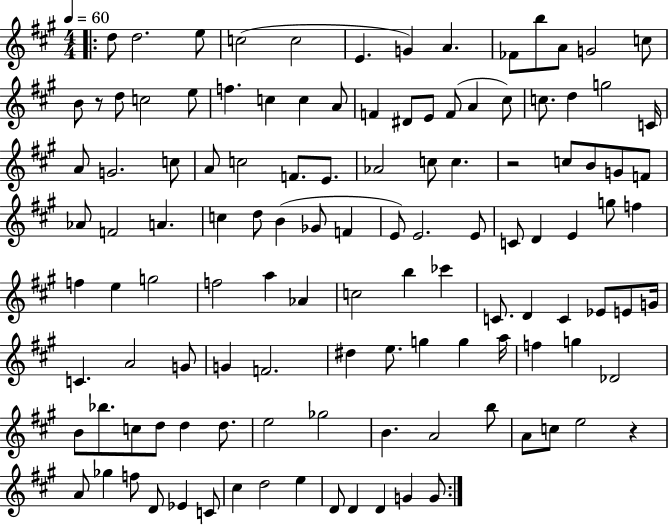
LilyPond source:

{
  \clef treble
  \numericTimeSignature
  \time 4/4
  \key a \major
  \tempo 4 = 60
  \repeat volta 2 { \bar ".|:" d''8 d''2. e''8 | c''2( c''2 | e'4. g'4) a'4. | fes'8 b''8 a'8 g'2 c''8 | \break b'8 r8 d''8 c''2 e''8 | f''4. c''4 c''4 a'8 | f'4 dis'8 e'8 f'8( a'4 cis''8) | c''8. d''4 g''2 c'16 | \break a'8 g'2. c''8 | a'8 c''2 f'8. e'8. | aes'2 c''8 c''4. | r2 c''8 b'8 g'8 f'8 | \break aes'8 f'2 a'4. | c''4 d''8 b'4( ges'8 f'4 | e'8) e'2. e'8 | c'8 d'4 e'4 g''8 f''4 | \break f''4 e''4 g''2 | f''2 a''4 aes'4 | c''2 b''4 ces'''4 | c'8. d'4 c'4 ees'8 e'8 g'16 | \break c'4. a'2 g'8 | g'4 f'2. | dis''4 e''8. g''4 g''4 a''16 | f''4 g''4 des'2 | \break b'8 bes''8. c''8 d''8 d''4 d''8. | e''2 ges''2 | b'4. a'2 b''8 | a'8 c''8 e''2 r4 | \break a'8 ges''4 f''8 d'8 ees'4 c'8 | cis''4 d''2 e''4 | d'8 d'4 d'4 g'4 g'8 | }
}